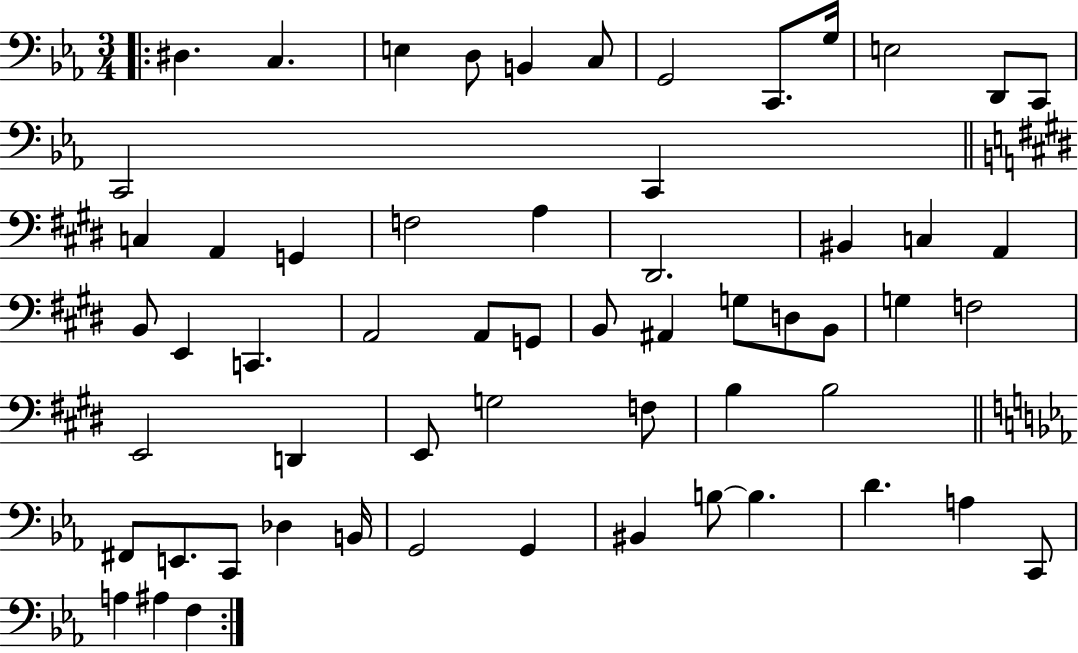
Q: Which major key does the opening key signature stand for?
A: Eb major